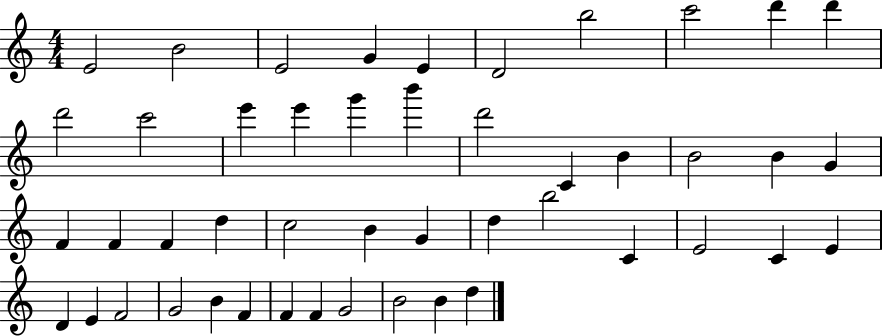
E4/h B4/h E4/h G4/q E4/q D4/h B5/h C6/h D6/q D6/q D6/h C6/h E6/q E6/q G6/q B6/q D6/h C4/q B4/q B4/h B4/q G4/q F4/q F4/q F4/q D5/q C5/h B4/q G4/q D5/q B5/h C4/q E4/h C4/q E4/q D4/q E4/q F4/h G4/h B4/q F4/q F4/q F4/q G4/h B4/h B4/q D5/q